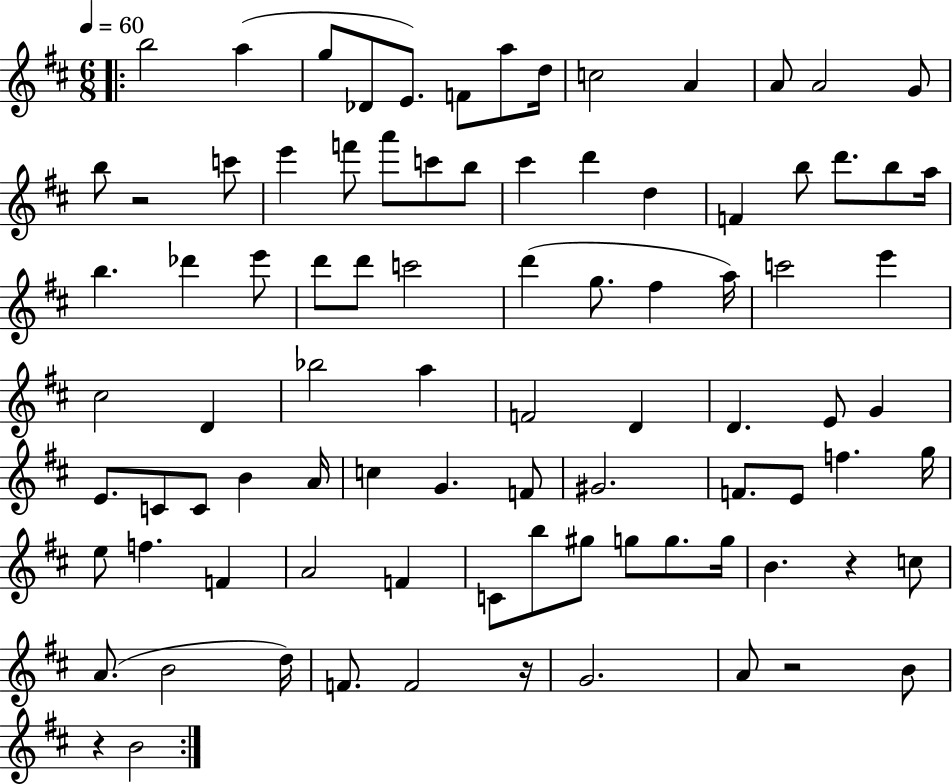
X:1
T:
M:6/8
L:1/8
Q:1/4=60
K:D
|: b4 (a2 | g _D E3/2) =F a =d/2 | =c4 A2 | A A4 G |
b z4 =c' | e'2 =f' a' =c' b | c'2 d'2 d2 | =F2 b d'3/2 b a/2 |
b3 _d'2 e' | d' d' =c'4 | (d'2 g3/2 f2 a/2) | =c'4 e'2 |
c4 D2 | _b4 a2 | =F4 D2 | D3 E G2 |
E3/2 =C =C B2 A/2 | =c2 G3 =F | ^G6 | =F3/2 E =f3 g/2 |
e =f3 =F2 | A4 =F2 | =C b ^g =g =g3/2 =g/2 | B3 z2 =c |
(A3/2 B4 d/2) | =F3/2 =F4 z/2 | G6 | A z4 B |
z2 B4 :|